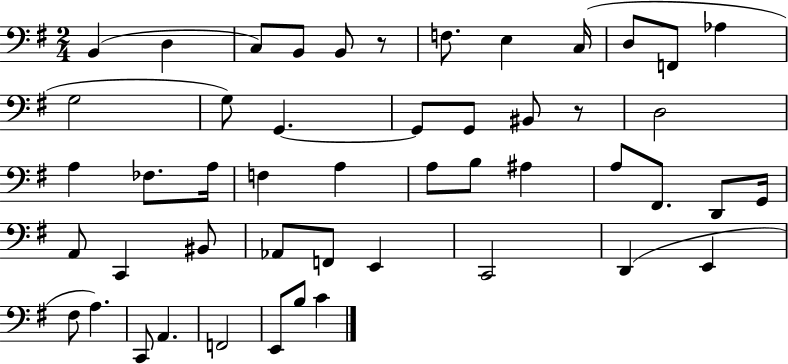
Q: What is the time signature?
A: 2/4